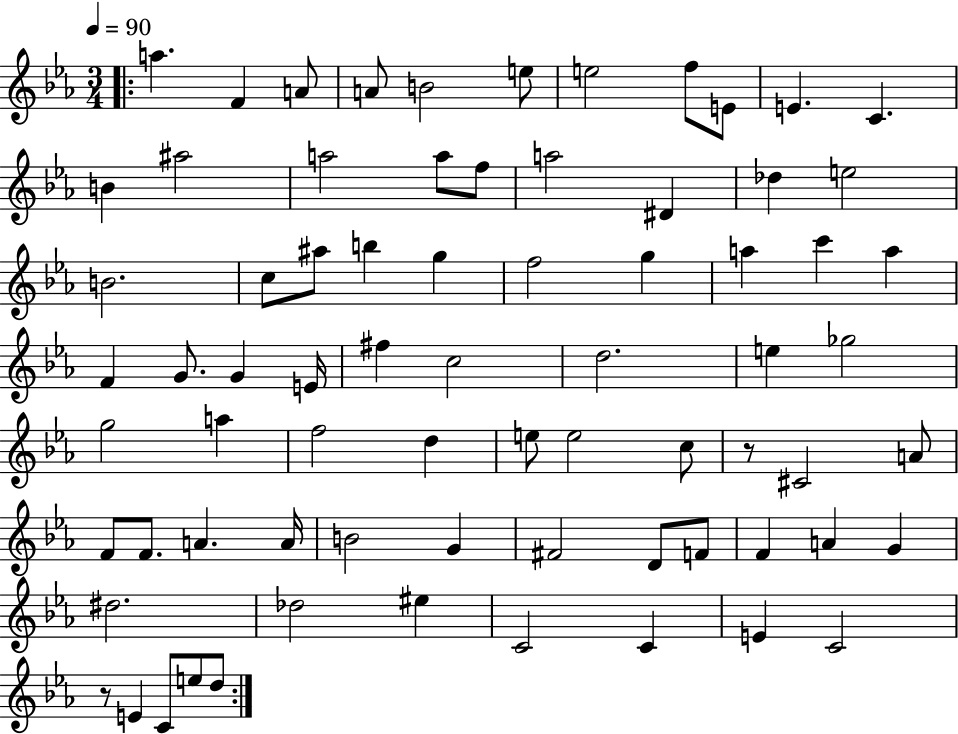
{
  \clef treble
  \numericTimeSignature
  \time 3/4
  \key ees \major
  \tempo 4 = 90
  \repeat volta 2 { \bar ".|:" a''4. f'4 a'8 | a'8 b'2 e''8 | e''2 f''8 e'8 | e'4. c'4. | \break b'4 ais''2 | a''2 a''8 f''8 | a''2 dis'4 | des''4 e''2 | \break b'2. | c''8 ais''8 b''4 g''4 | f''2 g''4 | a''4 c'''4 a''4 | \break f'4 g'8. g'4 e'16 | fis''4 c''2 | d''2. | e''4 ges''2 | \break g''2 a''4 | f''2 d''4 | e''8 e''2 c''8 | r8 cis'2 a'8 | \break f'8 f'8. a'4. a'16 | b'2 g'4 | fis'2 d'8 f'8 | f'4 a'4 g'4 | \break dis''2. | des''2 eis''4 | c'2 c'4 | e'4 c'2 | \break r8 e'4 c'8 e''8 d''8 | }
}